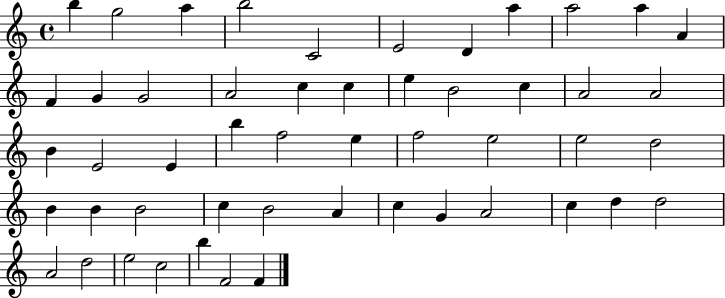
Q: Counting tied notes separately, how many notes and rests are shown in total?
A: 51